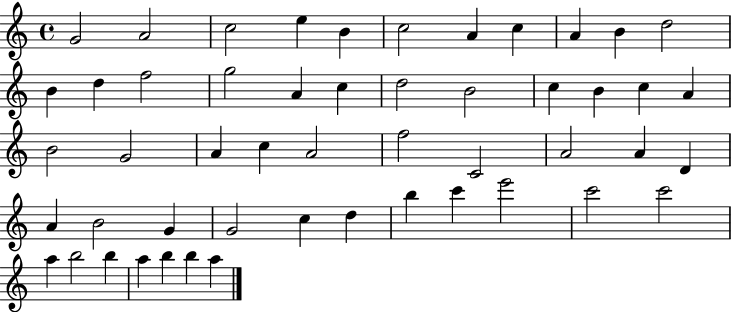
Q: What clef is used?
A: treble